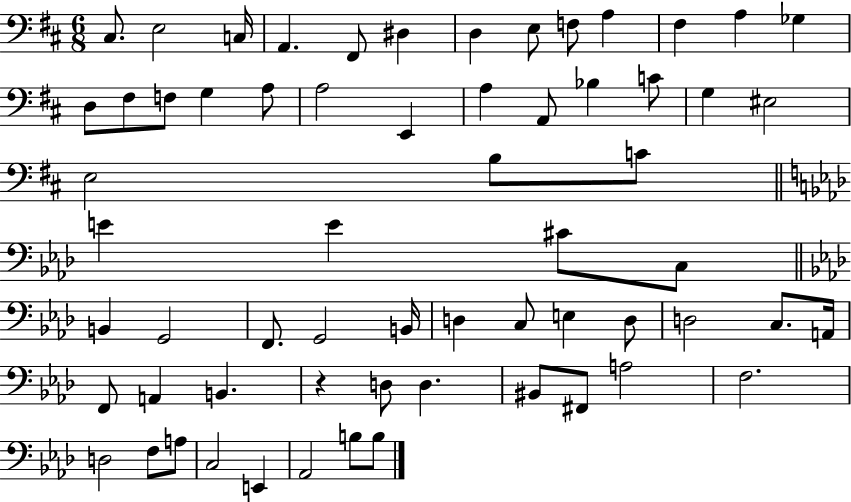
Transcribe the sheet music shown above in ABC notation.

X:1
T:
M:6/8
L:1/8
K:D clef=bass
C,3/2 E,4 =C,/2 | A,,3 F,, ^D,2 | D,2 E, =F, A,2 | F,2 A,2 _G,2 |
D, F, =F, G,2 A, | A,4 E,,2 | A,2 A,, _B,2 =C | G,2 ^E,4 |
E,4 B, =C ||
K:Ab clef=bass
=E2 =E2 ^C =C, ||
K:Fm clef=bass
=B,,2 G,,4 | F,,3/2 G,,4 =B,,/2 | =D,2 C, =E,2 =D, | =D,4 C,3/2 =A,,/2 |
F,, =A,,2 =B,,3 | z2 =D, =D,3 | ^B,, ^F,, =A,4 | F,6 |
=D,4 F, =A, | C,4 =E,,2 | A,,4 =B, =B, |]